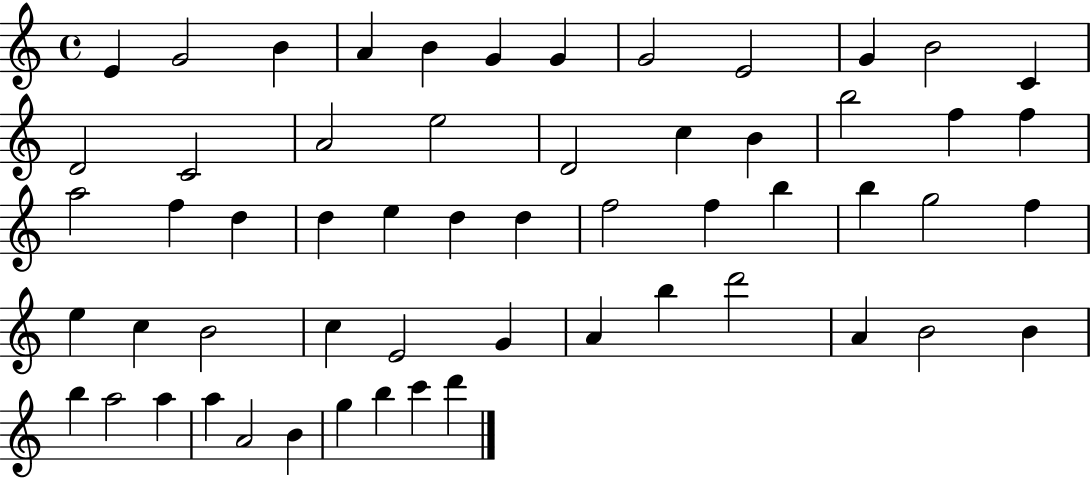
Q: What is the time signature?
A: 4/4